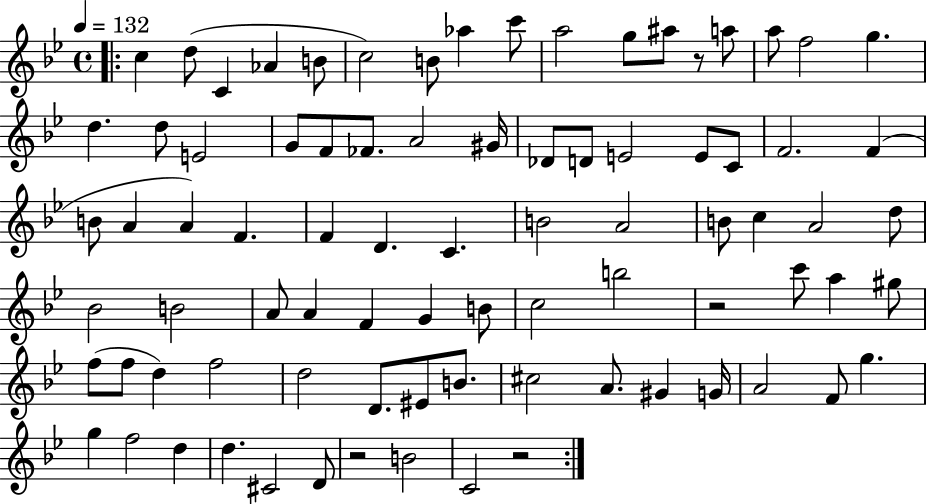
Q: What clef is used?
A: treble